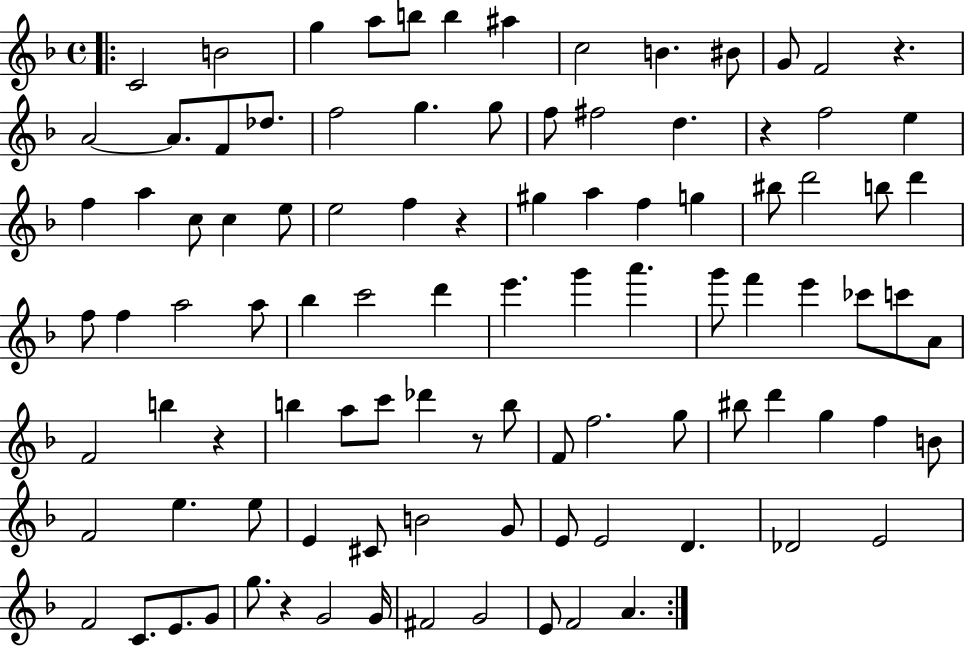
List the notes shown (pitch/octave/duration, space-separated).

C4/h B4/h G5/q A5/e B5/e B5/q A#5/q C5/h B4/q. B#4/e G4/e F4/h R/q. A4/h A4/e. F4/e Db5/e. F5/h G5/q. G5/e F5/e F#5/h D5/q. R/q F5/h E5/q F5/q A5/q C5/e C5/q E5/e E5/h F5/q R/q G#5/q A5/q F5/q G5/q B#5/e D6/h B5/e D6/q F5/e F5/q A5/h A5/e Bb5/q C6/h D6/q E6/q. G6/q A6/q. G6/e F6/q E6/q Cb6/e C6/e A4/e F4/h B5/q R/q B5/q A5/e C6/e Db6/q R/e B5/e F4/e F5/h. G5/e B#5/e D6/q G5/q F5/q B4/e F4/h E5/q. E5/e E4/q C#4/e B4/h G4/e E4/e E4/h D4/q. Db4/h E4/h F4/h C4/e. E4/e. G4/e G5/e. R/q G4/h G4/s F#4/h G4/h E4/e F4/h A4/q.